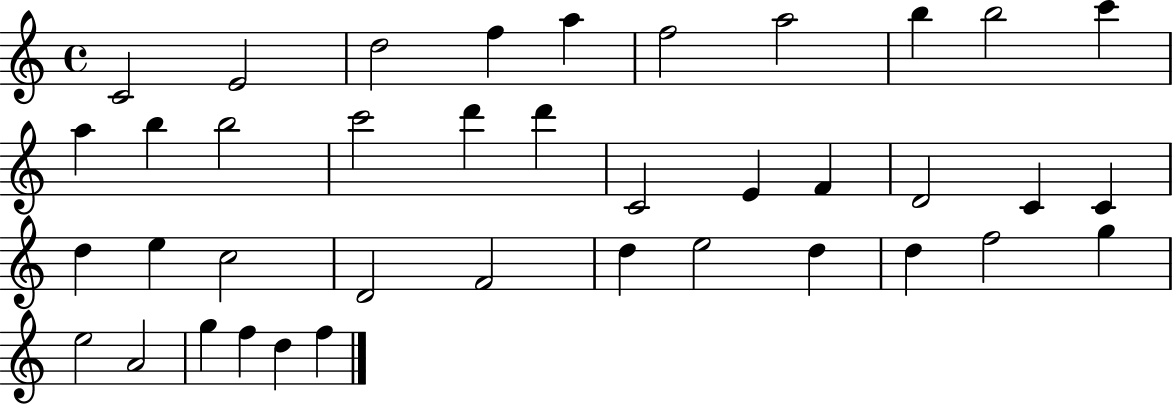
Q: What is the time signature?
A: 4/4